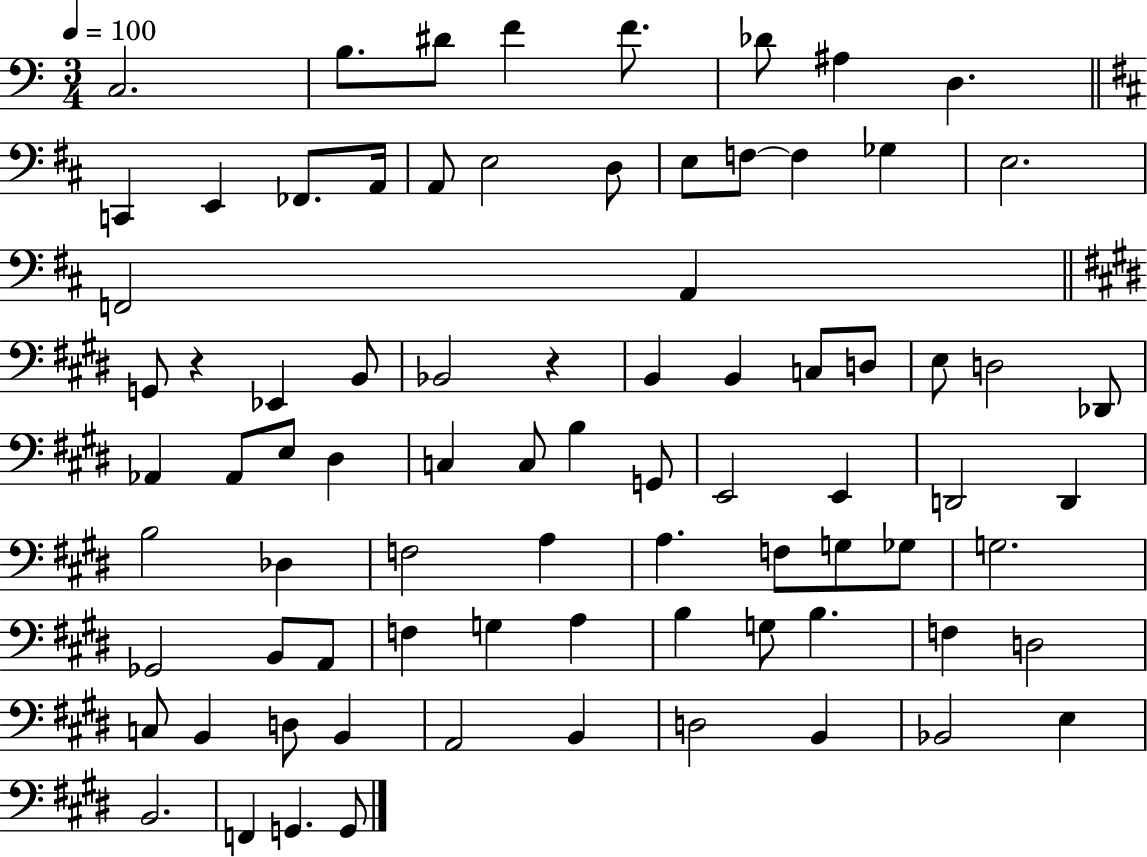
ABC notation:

X:1
T:
M:3/4
L:1/8
Q:1/4=100
K:C clef=bass
C,6 | B,3/2 ^D F2 F3/2 | _D ^A,2 =D,3 ||
K:D clef=bass
=C,,2 E,,2 _F,,3/2 A,,/2 | A,, E,4 D, | E, =F,- =F,2 _G,2 | E,6 |
=F,,4 A,,2 ||
K:E clef=bass
=G,, z2 _E,,2 B,, | _B,,4 z2 | B,,2 B,,2 =C, =D, | E, =D,4 _D,, |
_A,,2 _A,, E, D,2 | =C,2 =C, B,2 =G,, | E,,4 E,,2 | =D,,4 =D,,2 |
B,4 _D,2 | =F,4 A,2 | A,3 =F, =G, _G, | =G,6 |
_G,,4 B,, A,, | =F,2 =G,2 A,2 | B,2 =G, B,3 | =F,2 =D,4 |
=C, B,,2 =D, B,,2 | A,,4 B,,2 | =D,4 B,,2 | _B,,4 E,2 |
B,,6 | =F,,2 =G,,3 =G,, |]